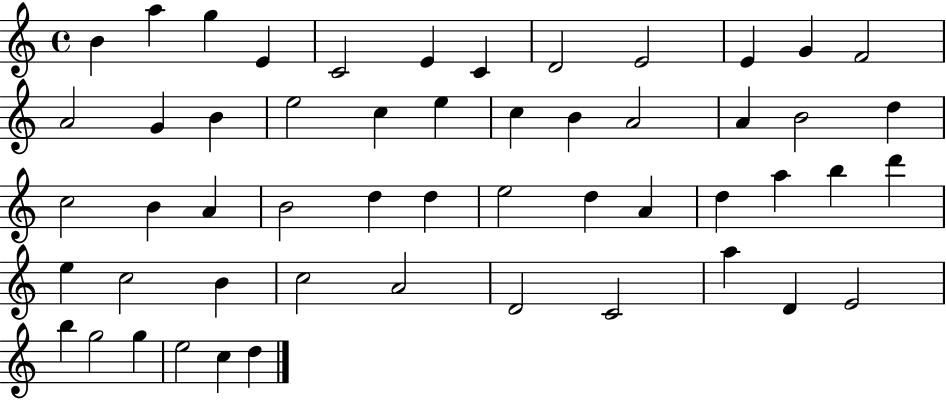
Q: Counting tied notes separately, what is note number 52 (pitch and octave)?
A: C5